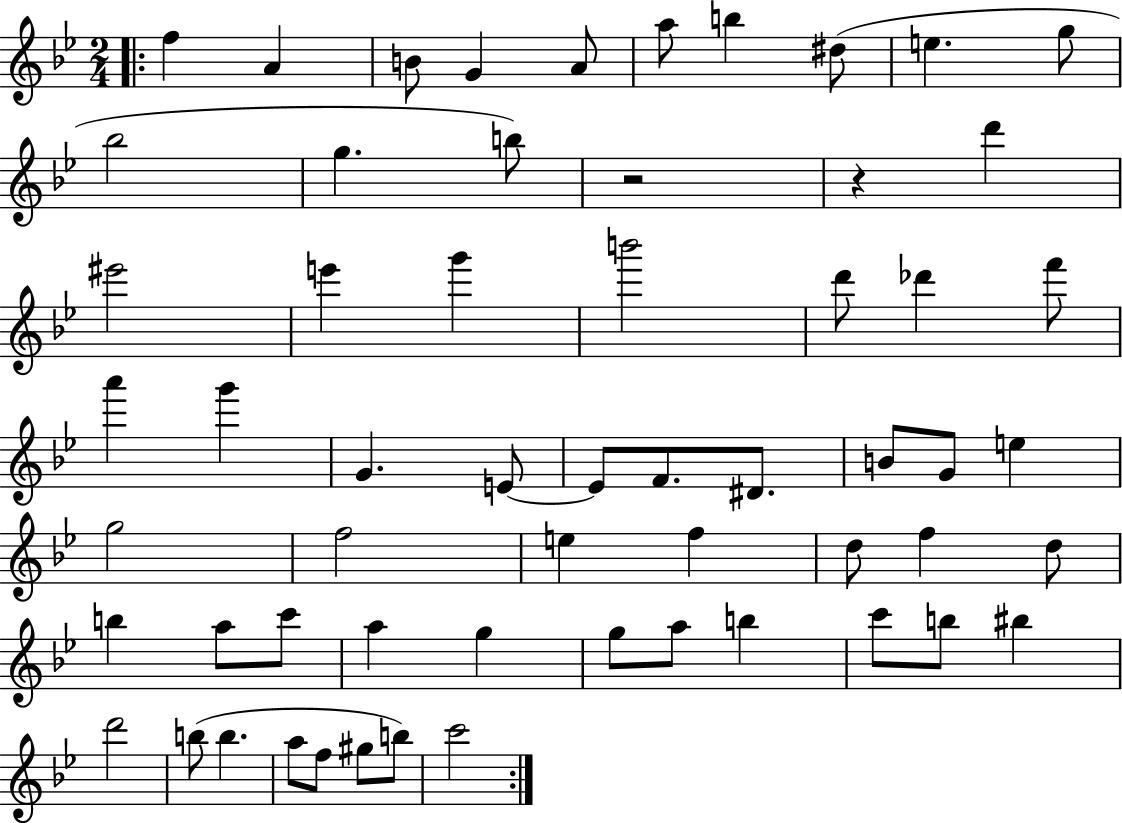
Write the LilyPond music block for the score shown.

{
  \clef treble
  \numericTimeSignature
  \time 2/4
  \key bes \major
  \repeat volta 2 { \bar ".|:" f''4 a'4 | b'8 g'4 a'8 | a''8 b''4 dis''8( | e''4. g''8 | \break bes''2 | g''4. b''8) | r2 | r4 d'''4 | \break eis'''2 | e'''4 g'''4 | b'''2 | d'''8 des'''4 f'''8 | \break a'''4 g'''4 | g'4. e'8~ | e'8 f'8. dis'8. | b'8 g'8 e''4 | \break g''2 | f''2 | e''4 f''4 | d''8 f''4 d''8 | \break b''4 a''8 c'''8 | a''4 g''4 | g''8 a''8 b''4 | c'''8 b''8 bis''4 | \break d'''2 | b''8( b''4. | a''8 f''8 gis''8 b''8) | c'''2 | \break }
}